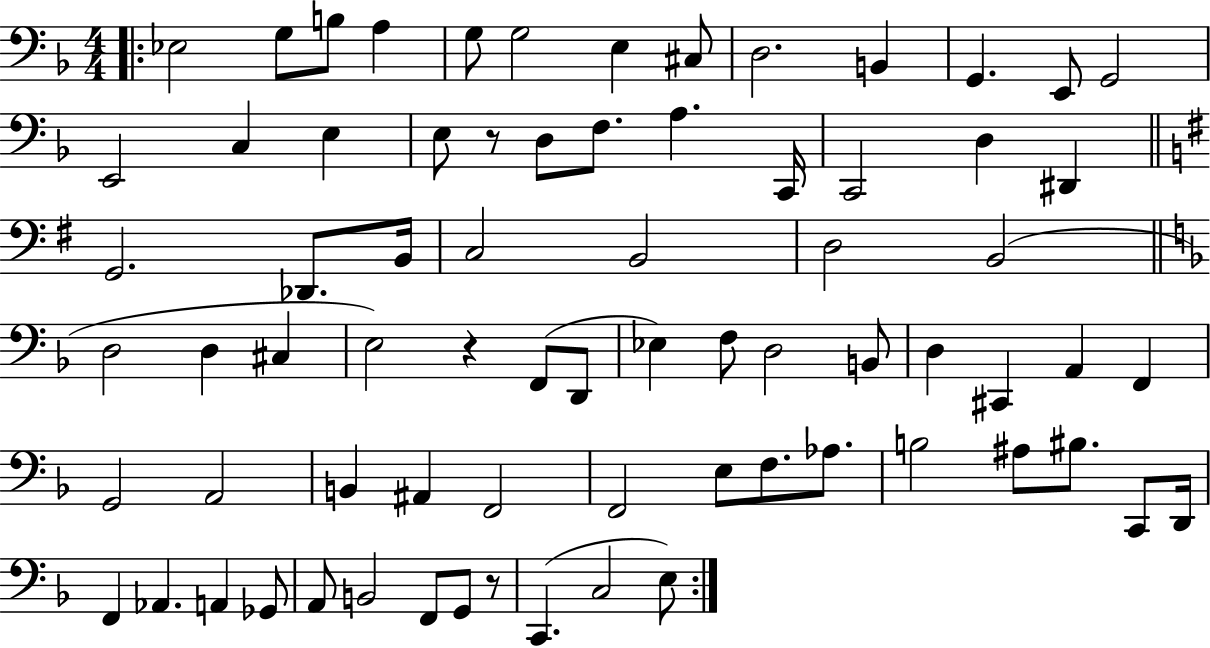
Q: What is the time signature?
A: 4/4